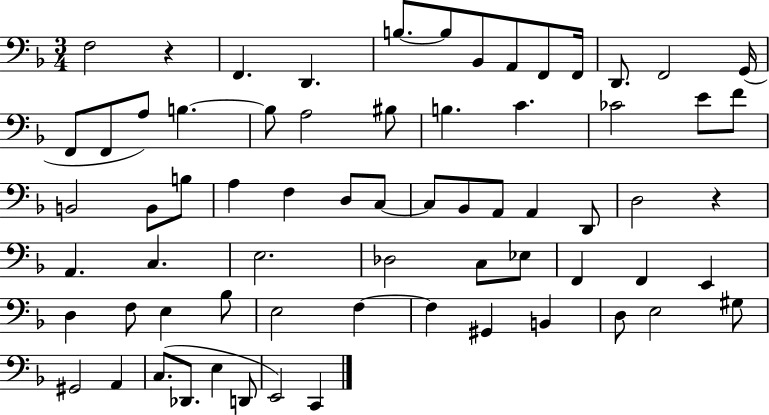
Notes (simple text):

F3/h R/q F2/q. D2/q. B3/e. B3/e Bb2/e A2/e F2/e F2/s D2/e. F2/h G2/s F2/e F2/e A3/e B3/q. B3/e A3/h B#3/e B3/q. C4/q. Cb4/h E4/e F4/e B2/h B2/e B3/e A3/q F3/q D3/e C3/e C3/e Bb2/e A2/e A2/q D2/e D3/h R/q A2/q. C3/q. E3/h. Db3/h C3/e Eb3/e F2/q F2/q E2/q D3/q F3/e E3/q Bb3/e E3/h F3/q F3/q G#2/q B2/q D3/e E3/h G#3/e G#2/h A2/q C3/e. Db2/e. E3/q D2/e E2/h C2/q